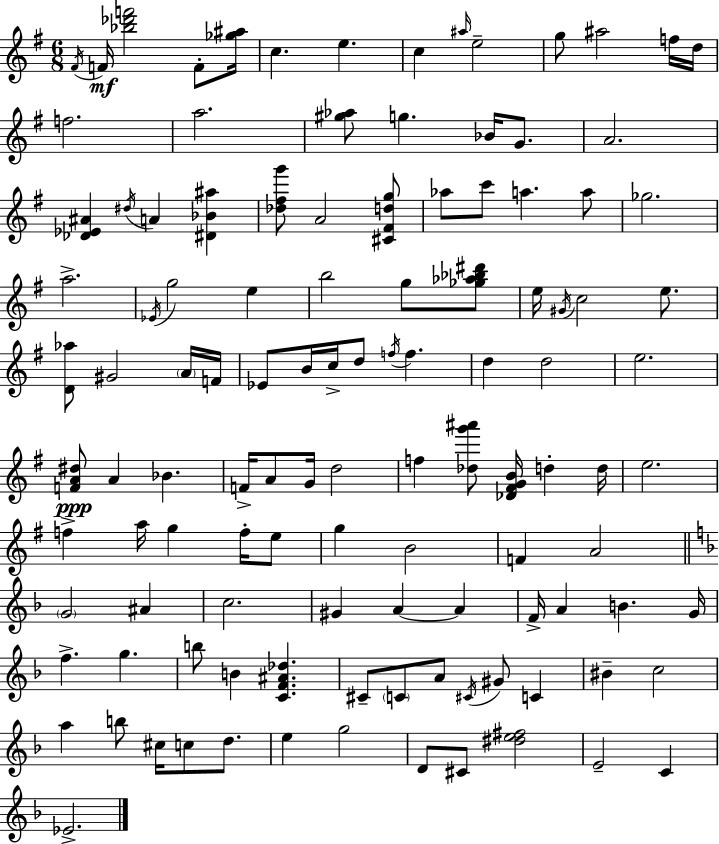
X:1
T:
M:6/8
L:1/8
K:Em
{/F/2} !mf!=F/2 [_b_d'=f']4 .=F [_g^a]/2 | c3 e3 | c2 {^a/2} !tenuto!e4 | g ^a4 =f/2 d/2 |
=f6 | a6 | [^g_a] =g3 _B/2 =G3/2 | A6 |
[_D_E^A]2 {/^d/2} =A2 [^D_B^a]2 | [_dfg'] A4 [^CF=dg] | _a c' =a3 =a | _g6 |
!accent!a6 | {/_E/2} g4 =e2 | b4 g [_g_a_b^d'] | e/2 {/^G/2} c4 e3/2 |
[D_a] ^G4 =A/2 =F/2 | _E B/2 !accent!c/2 d {/=f/2} =f3 | d2 d4 | e6 |
!ppp![=FA^d] A2 _B3 | !accent!=F/2 A G/2 d4 | =f2 [_dg'^a'] [_D^FGB]/2 .=d2 =d/2 | e6 |
!accent!=f2 a/2 g2 .=f/2 e | g2 B4 | =F2 A4 ||
K:Dm
G4 ^A2 | c6 | ^G2 A2- A2 | !accent!F/2 A2 =B3 G/2 |
!accent!f3 g3 | =b =B2 [CF^A_d]3 | !tenuto!^C =C A {/^C/2} ^G =C2 | !tenuto!^B2 c4 |
a2 =b ^c/2 =c d3/2 | e2 g4 | D ^C [^de^f]4 | !tenuto!E4 C2 |
!accent!_E6 |]